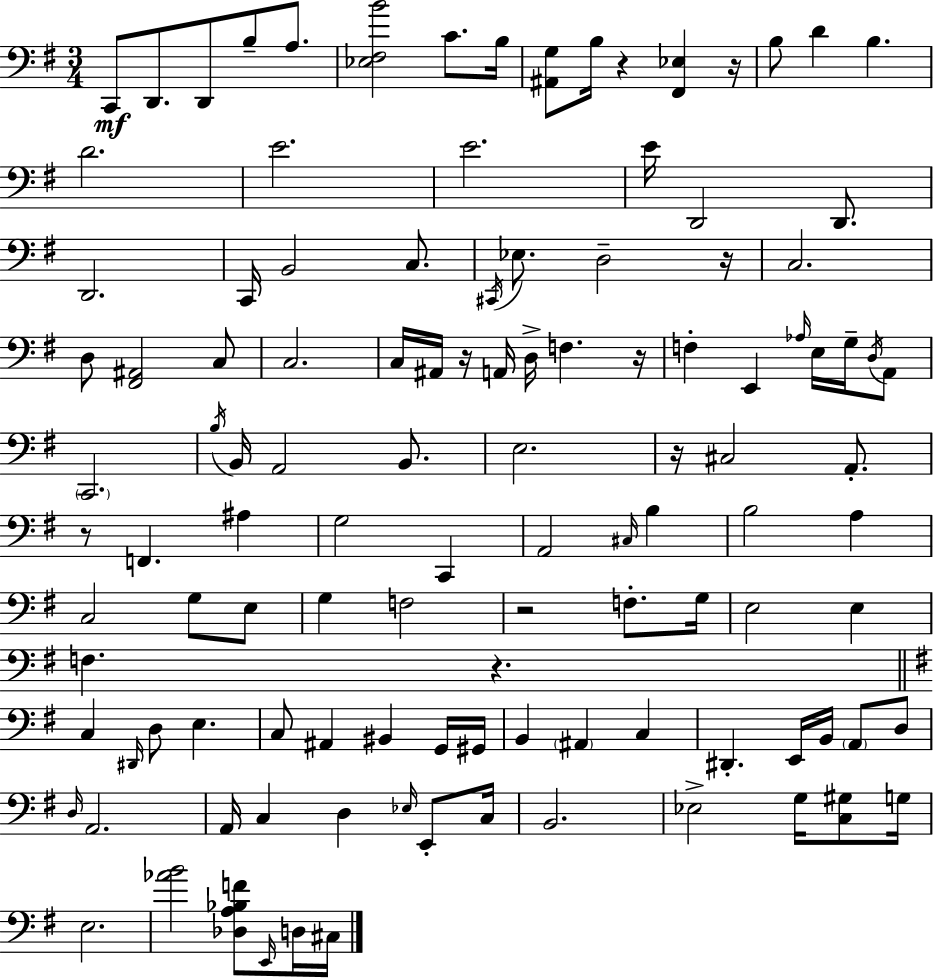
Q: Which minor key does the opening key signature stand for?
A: E minor